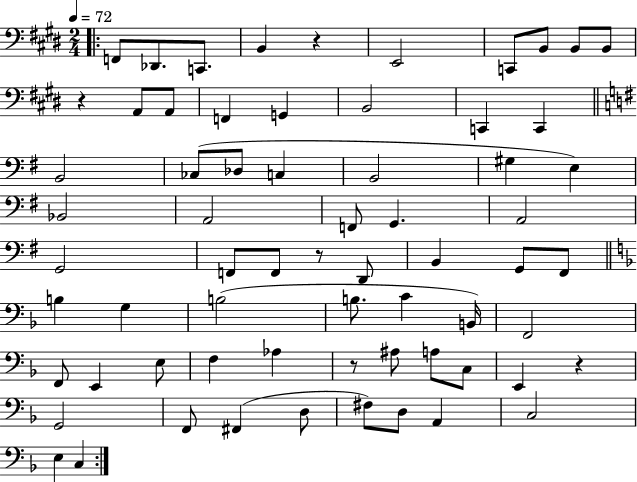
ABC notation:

X:1
T:
M:2/4
L:1/8
Q:1/4=72
K:E clef=bass
|: =F,, _D,,3/2 =C,,3/2 | B,,2 z2 | E,,4 | =C,, B,, B,, B,, |
z2 A,, A,, | =F,,2 =G,,2 | B,,4 | =C,,2 =C,,2 ||
K:G clef=bass
B,,4 | (_C, _D, =C,2 | B,,4 | ^G,2 E,2) |
_B,,4 | A,,4 | =F,, G,,3 | A,,4 |
G,,4 | =F,, =F,, z D,, | B,,2 G,, F,, ||
K:F clef=bass
=B,2 G,2 | (=B,4 | =B,3/2 C2 =B,,/2) | F,,4 |
F,, E,,2 E, | F,2 _A,2 | z ^A, =A, C, | E,,2 z2 |
G,,4 | F,, (^F,,2 D, | ^F,) D, A,,2 | C,4 |
E,2 C,2 :|